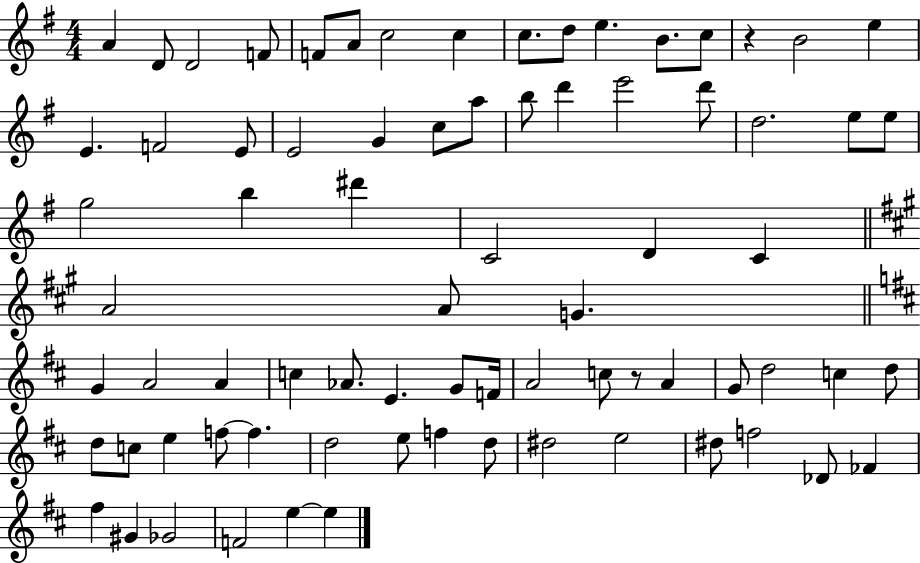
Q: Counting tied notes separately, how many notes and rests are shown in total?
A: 76